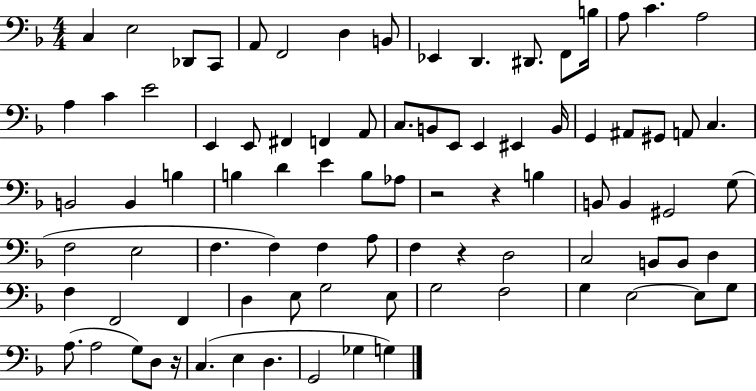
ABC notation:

X:1
T:
M:4/4
L:1/8
K:F clef=bass
C,2 E,4 _D,, C,, | A,, F,,4 D,2 =B,, | _E,,2 D,,3 ^D,,3/2 F,, =B,/2 | A, C3 A,4 |
A,2 C2 E4 | E,,2 E,, ^F,,2 =F,,2 A,, | C,3/2 =B,, E,, E,,2 ^E,,2 =B,,/2 | G,,2 ^A,, ^G,, =A,, C,3 |
=B,,4 =B,,2 =B,2 | =B,2 D2 E2 =B, _A, | z4 z2 =B,2 | =B,, =B,,2 ^G,,4 (=G, |
F,4 E,4 | F,3 F,2) F,2 A, | F,2 z2 D,4 | C,4 =B,, =B,, D,2 |
F,2 F,,4 F,,2 | D,2 E, G,4 E, | G,4 F,4 | G,2 E,4- E, G, |
(A,3/2 A,4 G,) D, z/2 | (C,3 E,2 D,3 | G,,4 _G,2 =G,2) |]